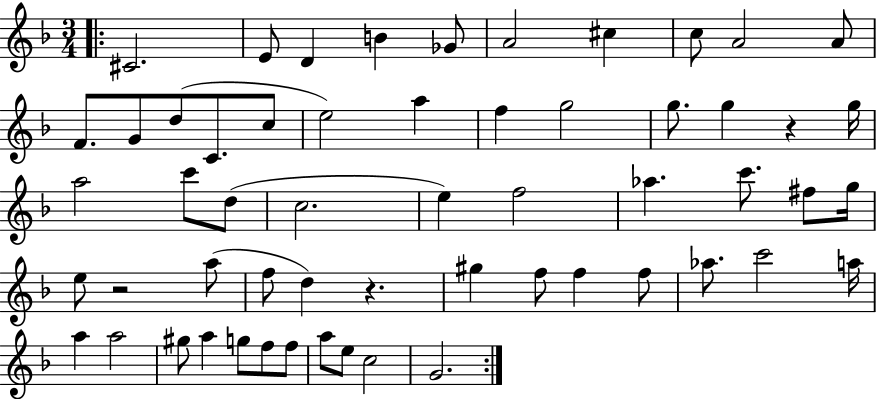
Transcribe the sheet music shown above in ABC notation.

X:1
T:
M:3/4
L:1/8
K:F
|: ^C6 | E D2 =B2 _G | A4 ^c2 | c A4 A |
F3/2 G (d C3/2 c | e4) a2 | f2 g4 | g3/2 g2 z2 g/2 |
a4 c' (d | c6 | e2) f4 | _a3 c'3/2 ^f g/2 |
e z4 (a | f d2) z3 | ^g2 f f2 f | _a3/2 c'4 =a/2 |
a2 a4 | ^g a2 =g f f | a e c4 | G6 :|